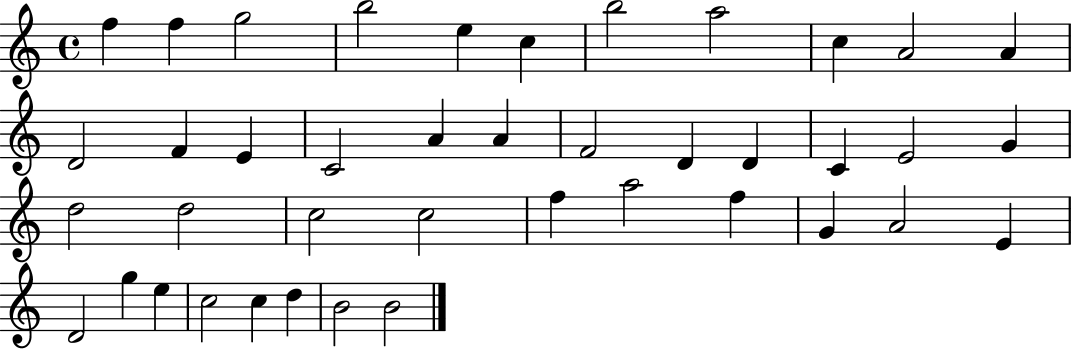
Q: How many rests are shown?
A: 0